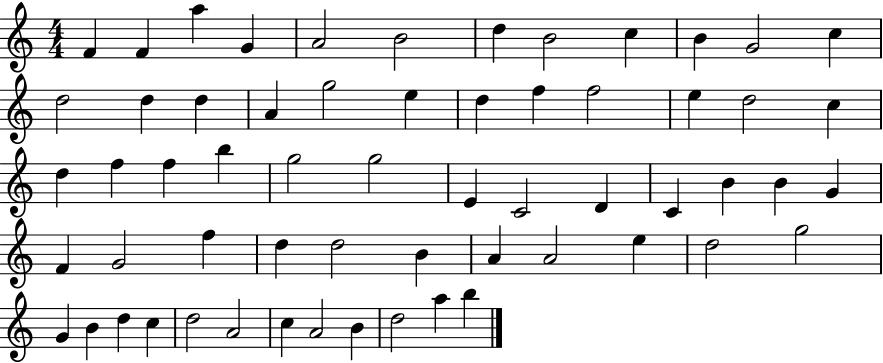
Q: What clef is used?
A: treble